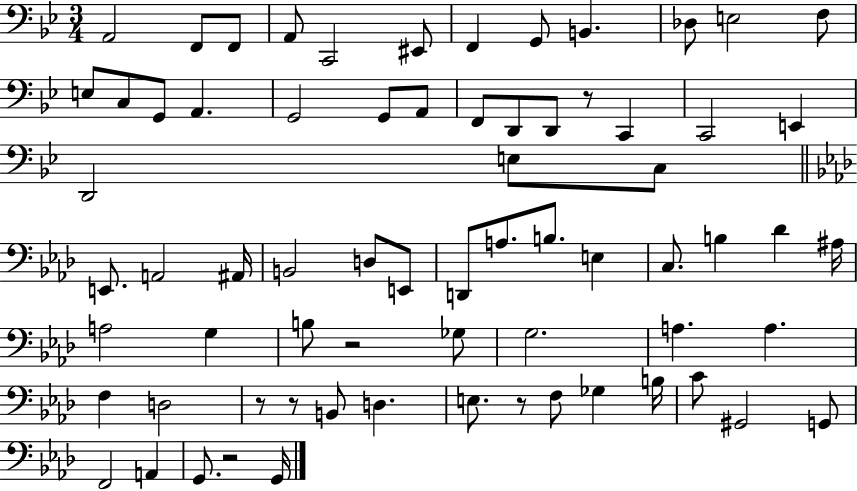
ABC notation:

X:1
T:
M:3/4
L:1/8
K:Bb clef=bass
A,,4 F,, F,, | A,, C,,4 ^E,, | F,,2 G,, =B,,3 | _D, =E,4 F, |
=E, C, G,, A,,3 | G,,4 G,, A,, | F,, D,, D,, z C,,2 | C,,4 =E,,2 |
D,,4 =E, C, ||
K:Ab clef=bass
=E,,3/2 =A,,4 ^A,,/2 | =B,,4 =D, =E,, | =D,, =A,3/2 =B,3/2 =E,2 | C,3/2 =B,2 D2 ^A,/2 |
=A,4 G,2 | =B, z4 _G, | G,6 | =A,3 =A,3 |
F,2 =D,4 | z z =B,, =D,3 | =E,3/2 z F, _G,2 =B,/2 | C ^G,,4 =G,, |
F,,4 =A,,2 | G,,3/2 z4 G,,/2 |]